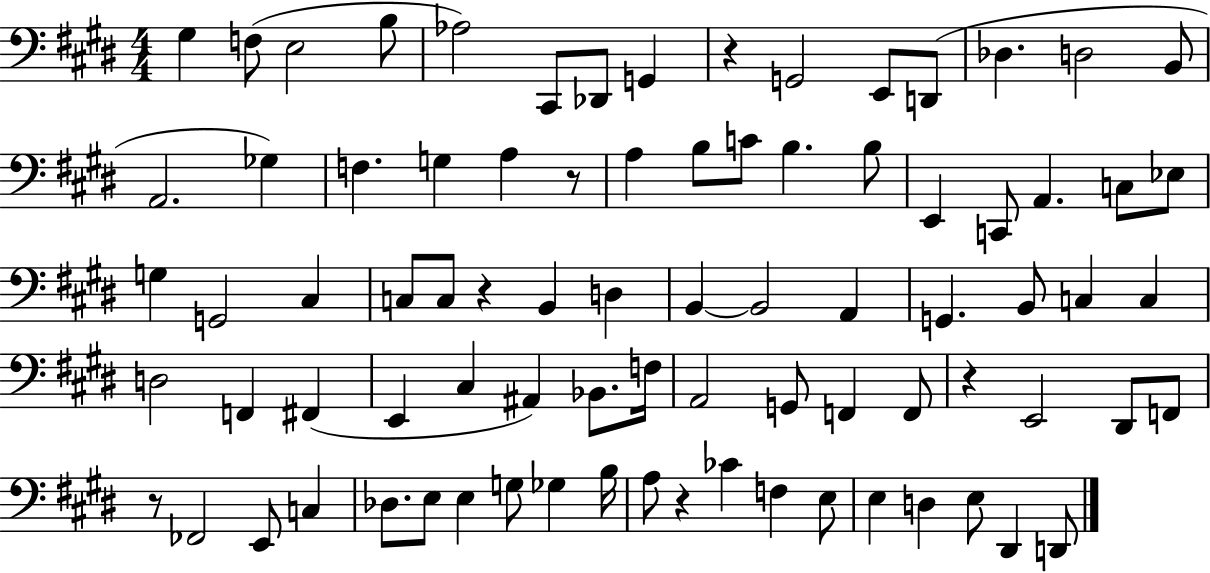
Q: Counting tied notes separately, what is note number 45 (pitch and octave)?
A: F2